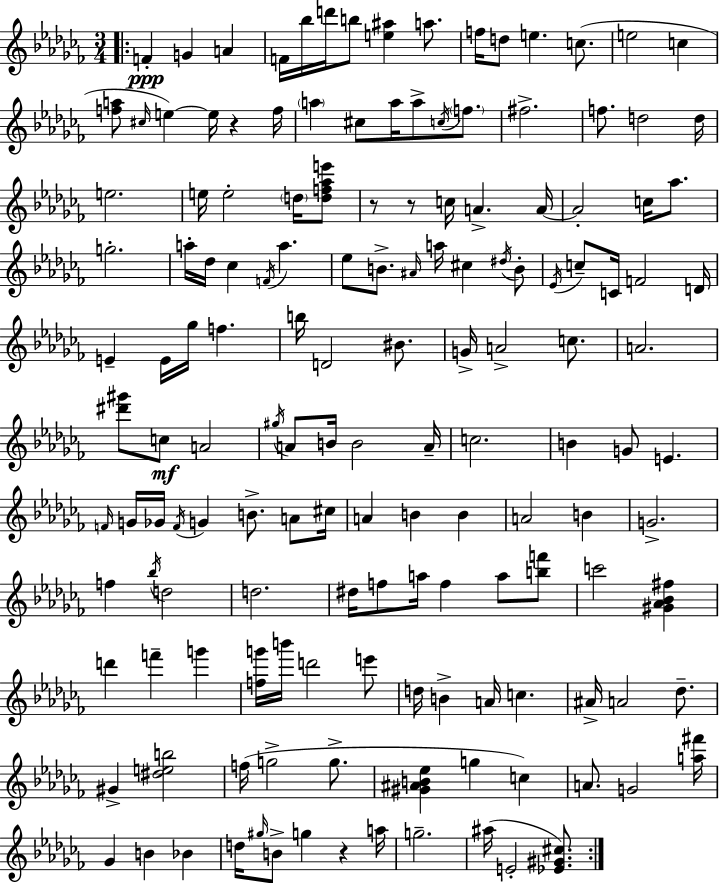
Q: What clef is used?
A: treble